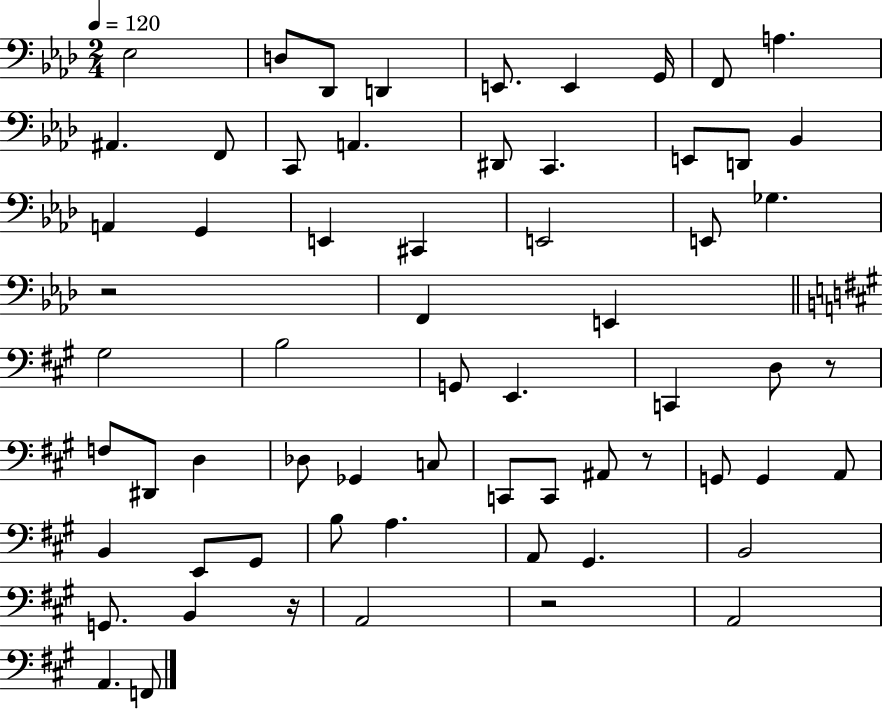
{
  \clef bass
  \numericTimeSignature
  \time 2/4
  \key aes \major
  \tempo 4 = 120
  ees2 | d8 des,8 d,4 | e,8. e,4 g,16 | f,8 a4. | \break ais,4. f,8 | c,8 a,4. | dis,8 c,4. | e,8 d,8 bes,4 | \break a,4 g,4 | e,4 cis,4 | e,2 | e,8 ges4. | \break r2 | f,4 e,4 | \bar "||" \break \key a \major gis2 | b2 | g,8 e,4. | c,4 d8 r8 | \break f8 dis,8 d4 | des8 ges,4 c8 | c,8 c,8 ais,8 r8 | g,8 g,4 a,8 | \break b,4 e,8 gis,8 | b8 a4. | a,8 gis,4. | b,2 | \break g,8. b,4 r16 | a,2 | r2 | a,2 | \break a,4. f,8 | \bar "|."
}